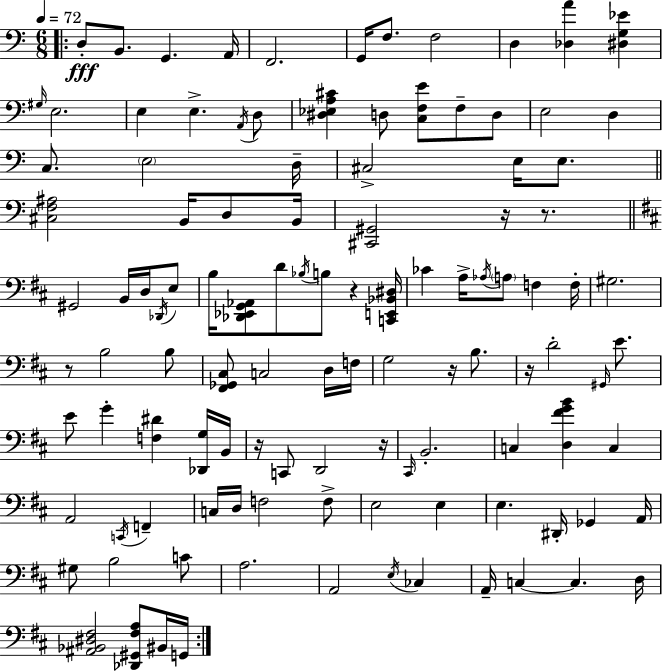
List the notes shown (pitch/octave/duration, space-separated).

D3/e B2/e. G2/q. A2/s F2/h. G2/s F3/e. F3/h D3/q [Db3,A4]/q [D#3,G3,Eb4]/q {G#3/s} E3/h. E3/q E3/q. {A2/s} D3/e [D#3,Eb3,A3,C#4]/q D3/e [C3,F3,E4]/e F3/e D3/e E3/h D3/q C3/e. E3/h D3/s C#3/h E3/s E3/e. [C#3,F3,A#3]/h B2/s D3/e B2/s [C#2,G#2]/h R/s R/e. G#2/h B2/s D3/s {Db2/s} E3/e B3/s [Db2,Eb2,G2,Ab2]/e D4/e {Bb3/s} B3/e R/q [C2,E2,Bb2,D#3]/s Cb4/q A3/s {Ab3/s} A3/e F3/q F3/s G#3/h. R/e B3/h B3/e [F#2,Gb2,C#3]/e C3/h D3/s F3/s G3/h R/s B3/e. R/s D4/h {G#2/s} E4/e. E4/e G4/q [F3,D#4]/q [Db2,G3]/s B2/s R/s C2/e D2/h R/s {C#2/s} B2/h. C3/q [D3,F#4,G4,B4]/q C3/q A2/h {C2/s} F2/q C3/s D3/s F3/h F3/e E3/h E3/q E3/q. D#2/s Gb2/q A2/s G#3/e B3/h C4/e A3/h. A2/h {E3/s} Cb3/q A2/s C3/q C3/q. D3/s [A#2,Bb2,D#3,F#3]/h [Db2,G#2,F#3,A3]/e B#2/s G2/s